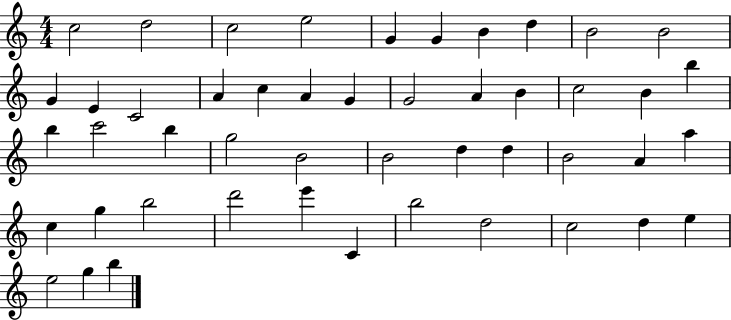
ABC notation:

X:1
T:
M:4/4
L:1/8
K:C
c4 d4 | c4 e4 | G2 G2 B2 d2 | B4 B4 |
G2 E2 C4 | A2 c2 A2 G2 | G4 A2 B2 | c4 B2 b2 |
b2 c'4 b2 | g4 B4 | B4 d2 d2 | B4 A2 a2 |
c2 g2 b4 | d'4 e'2 C2 | b4 d4 | c4 d2 e2 |
e4 g2 b2 |]